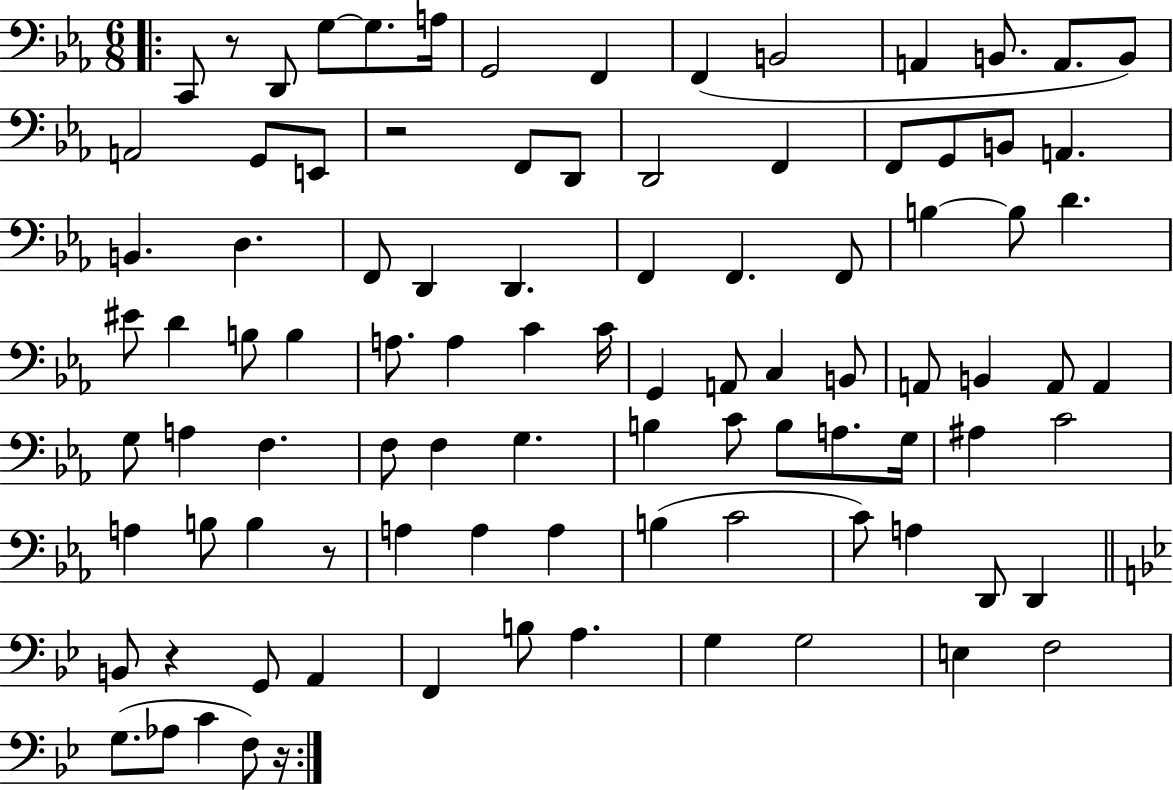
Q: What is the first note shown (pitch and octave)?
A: C2